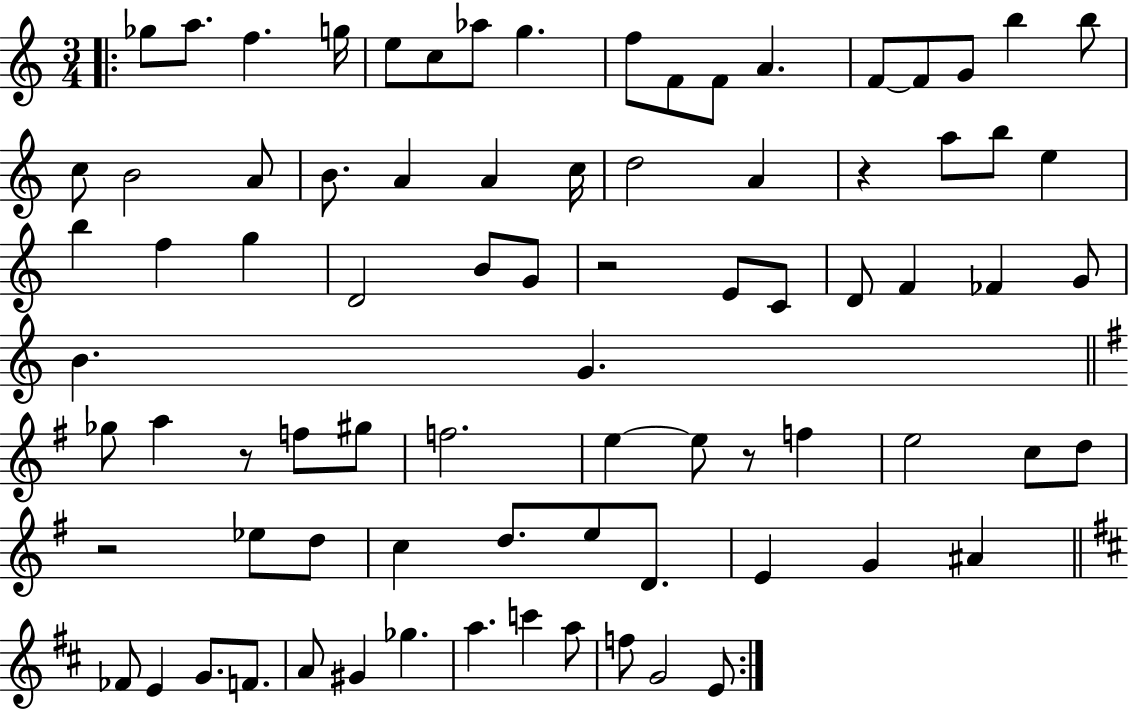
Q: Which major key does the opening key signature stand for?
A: C major